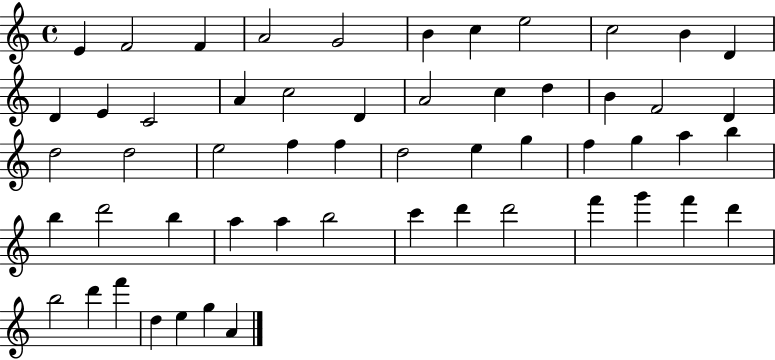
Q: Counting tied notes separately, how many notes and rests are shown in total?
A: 55